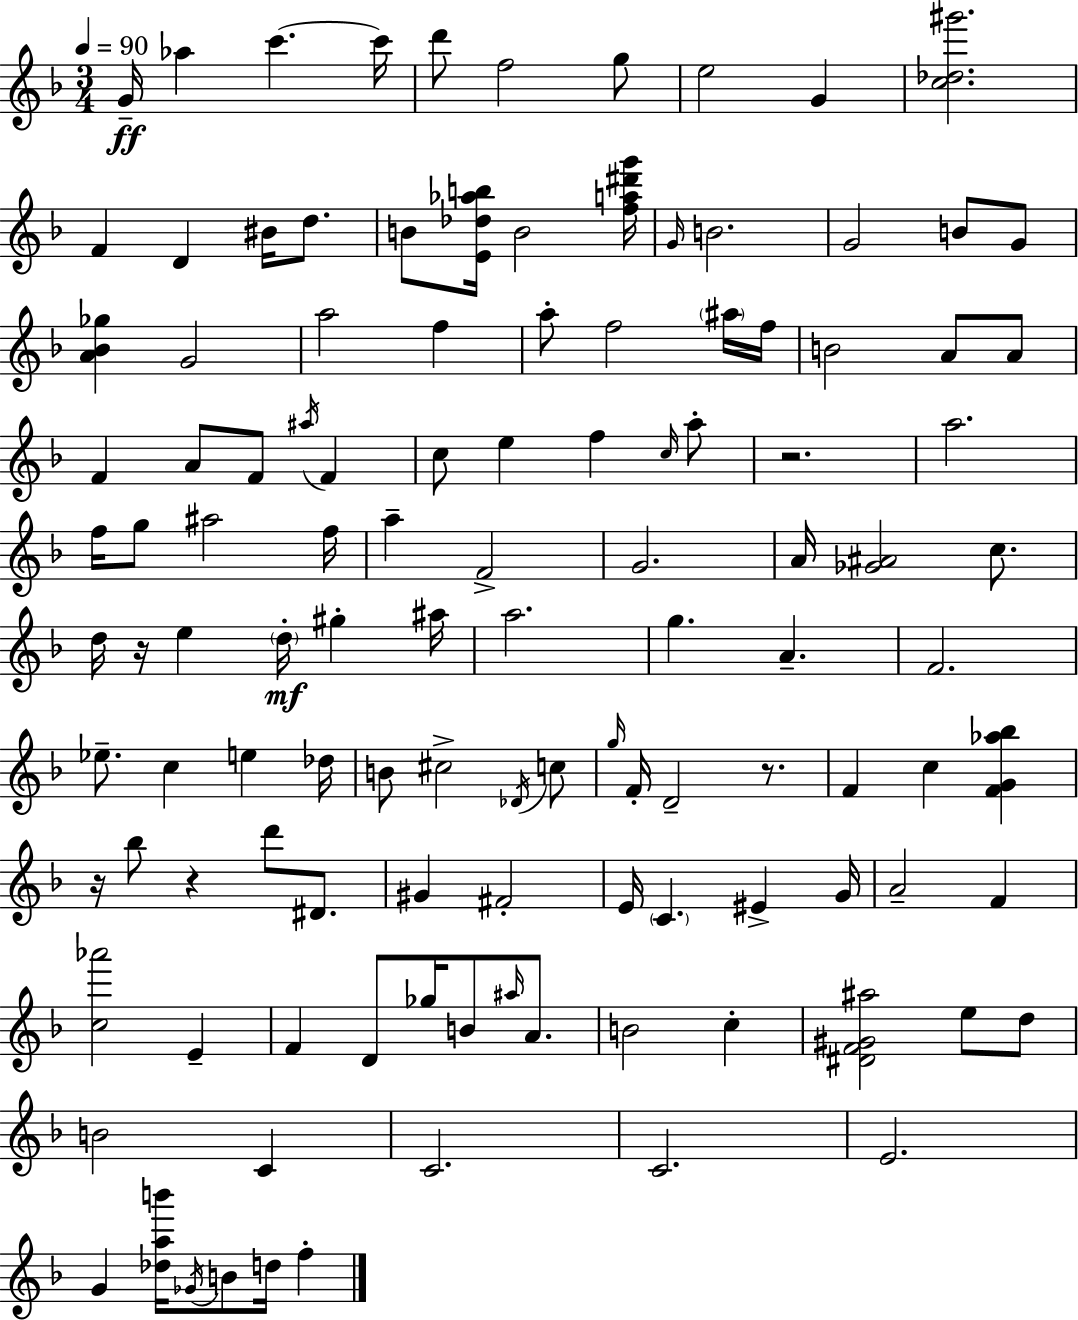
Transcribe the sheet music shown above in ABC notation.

X:1
T:
M:3/4
L:1/8
Q:1/4=90
K:F
!ff!!tenuto!G/2 _a2 c'3- c'/2 | d' f4 g | e4 G2 | [c_d^g']6 |
F2 D2 ^B/2 d3/2 | =B [E_d_a=b]/2 =B4 [f=a^d'g']/2 | {G/2} =B6 | G4 =B G |
[AB_g]2 =G4 | a4 f2 | .a f4 ^a/2 f/2 | =B4 A A |
F2 A F {/^a/2} F2 | c e2 f2 {c/2} .a | z6 | a6 |
f/2 g ^a4 f/2 | !tenuto!a2 !accent!F4 | G6 | A/2 [_G^A]4 c3/2 |
d/2 z/2 e2 !mf!.d/2 .^g2 ^a/2 | a6 | g3 !tenuto!A3 | F6 |
!tenuto!_e3/2 c2 =e2 _d/2 | =B !accent!^c4 {/_D/2} =c | {g/2} .F/2 !tenuto!D4 z3/2 | F2 c2 [FG_ab]2 |
z/2 b z2 d' ^D3/2 | ^G2 .^F4 | E/2 C3 !accent!^E2 G/2 | !tenuto!A4 F2 |
[c_a']4 !tenuto!E2 | F2 D _g/2 =B {^a/2} =A3/2 | =B4 .c2 | [^DF^G^a]4 e =d |
=B4 C2 | C6 | C6 | E6 |
G2 [_da=b']/2 {/_G/2} =B =d/2 .f2 |]